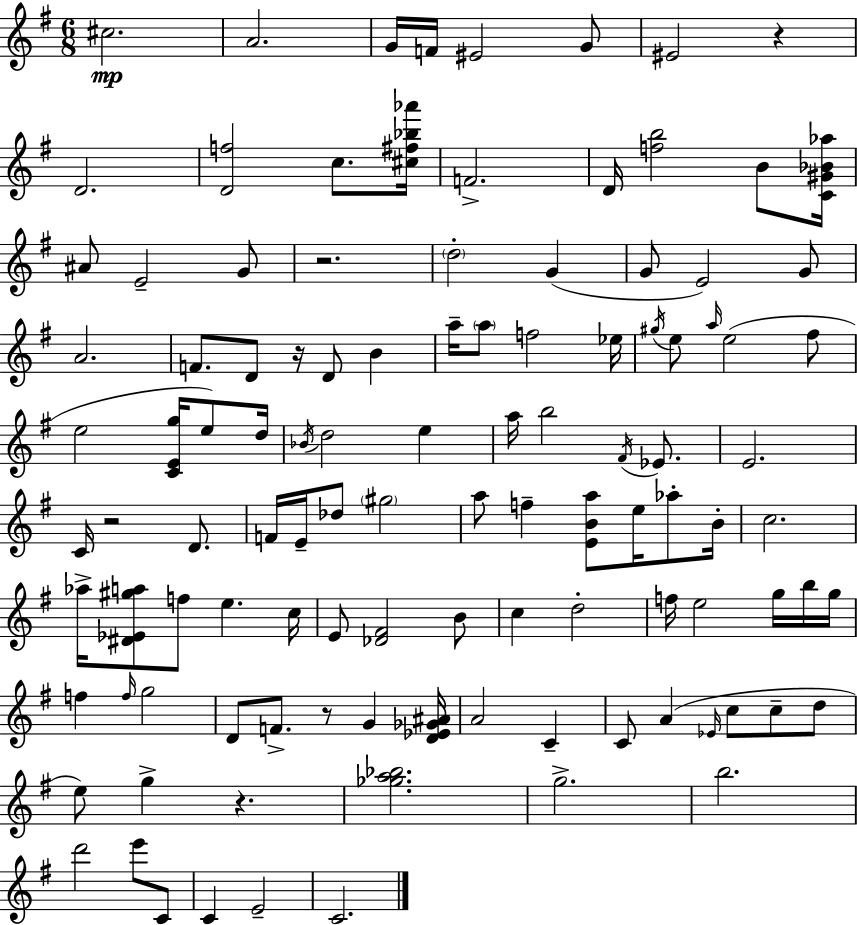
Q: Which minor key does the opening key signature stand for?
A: E minor